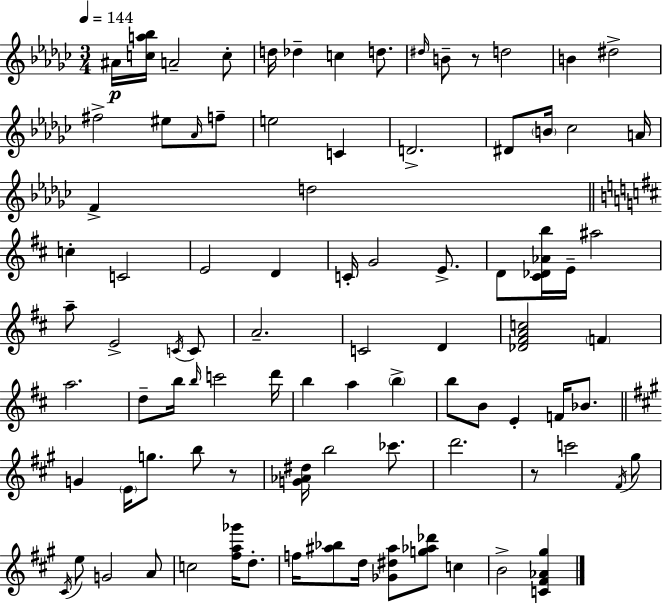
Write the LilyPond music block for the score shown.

{
  \clef treble
  \numericTimeSignature
  \time 3/4
  \key ees \minor
  \tempo 4 = 144
  ais'16\p <c'' a'' bes''>16 a'2-- c''8-. | d''16 des''4-- c''4 d''8. | \grace { dis''16 } b'8-- r8 d''2 | b'4 dis''2-> | \break fis''2-> eis''8 \grace { aes'16 } f''8-- | e''2 c'4 | d'2.-> | dis'8 \parenthesize b'16 ces''2 a'16 | \break f'4-> d''2 | \bar "||" \break \key d \major c''4-. c'2 | e'2 d'4 | c'16-. g'2 e'8.-> | d'8 <cis' des' aes' b''>16 e'16-- ais''2 | \break a''8-- e'2-> \acciaccatura { c'16 } c'8 | a'2.-- | c'2 d'4 | <des' fis' a' c''>2 \parenthesize f'4 | \break a''2. | d''8-- b''16 \grace { b''16 } c'''2 d'''16 | b''4 a''4 \parenthesize b''4-> | b''8 b'8 e'4-. f'16 bes'8. | \break \bar "||" \break \key a \major g'4 \parenthesize e'16 g''8. b''8 r8 | <g' aes' dis''>16 b''2 ces'''8. | d'''2. | r8 c'''2 \acciaccatura { fis'16 } gis''8 | \break \acciaccatura { cis'16 } e''8 g'2 a'8 | c''2 <fis'' a'' ges'''>16 d''8.-. | f''16 <ais'' bes''>8 d''16 <ges' dis'' ais''>8 <g'' aes'' des'''>8 c''4 | b'2-> <c' fis' aes' gis''>4 | \break \bar "|."
}